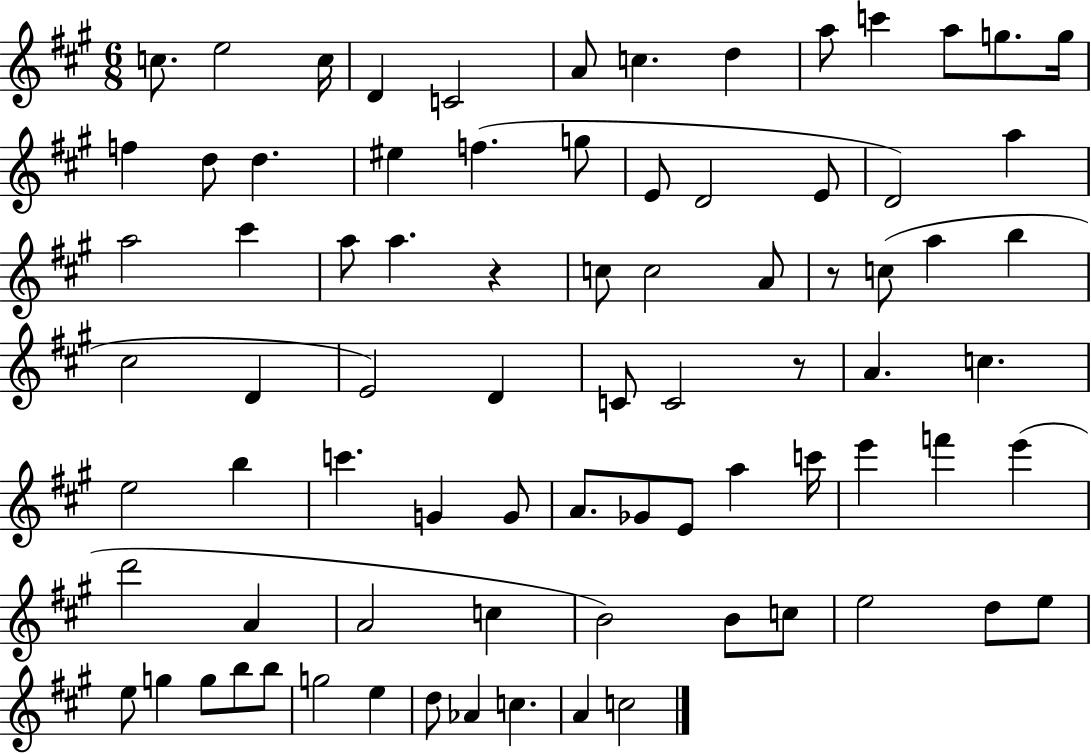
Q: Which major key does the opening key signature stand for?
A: A major